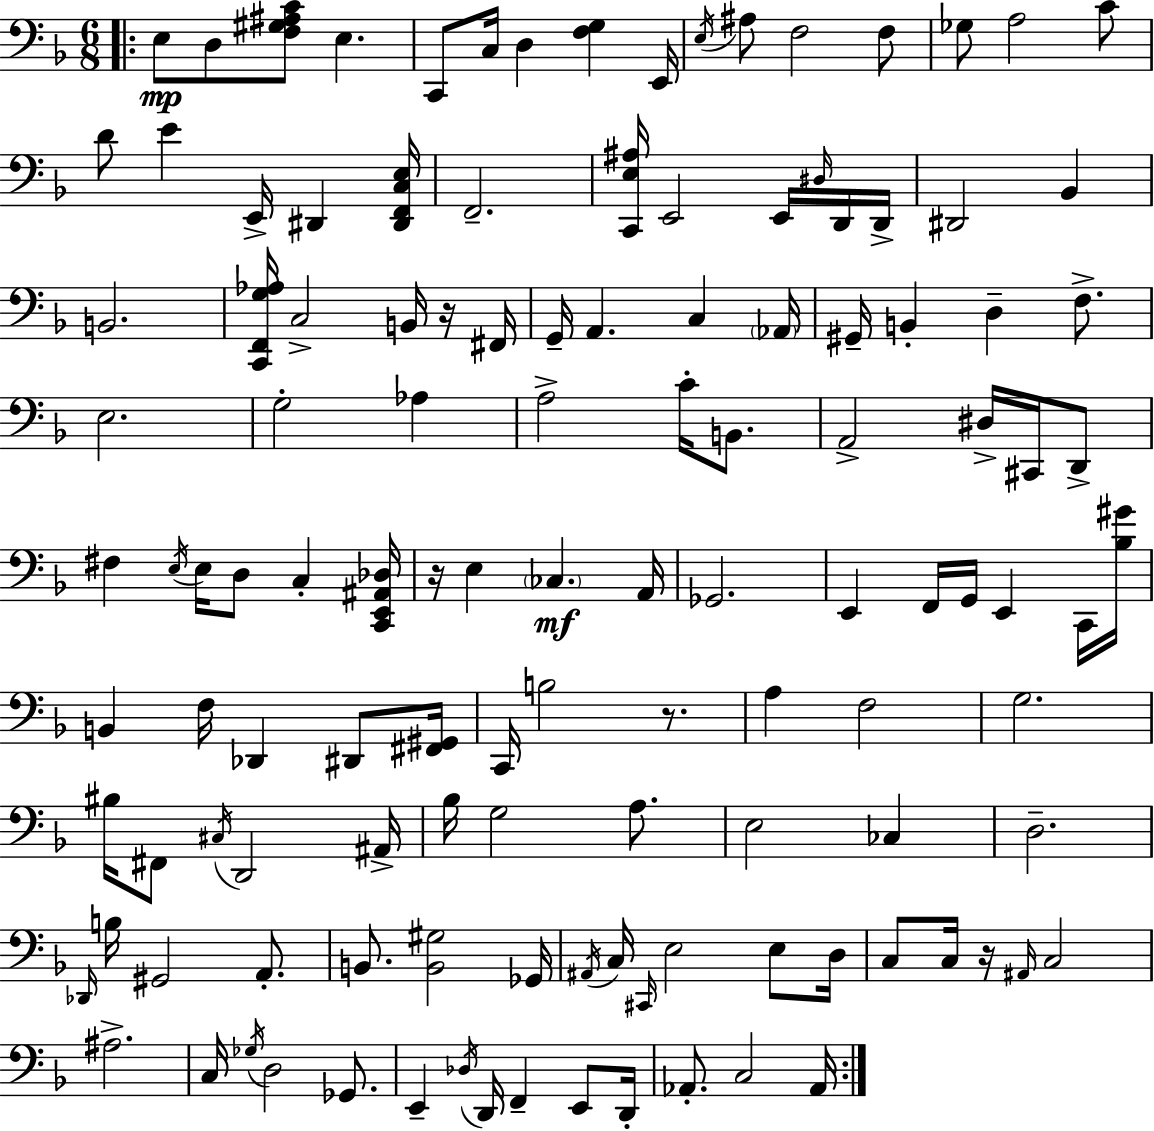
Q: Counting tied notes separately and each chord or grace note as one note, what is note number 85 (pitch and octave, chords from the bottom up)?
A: Bb3